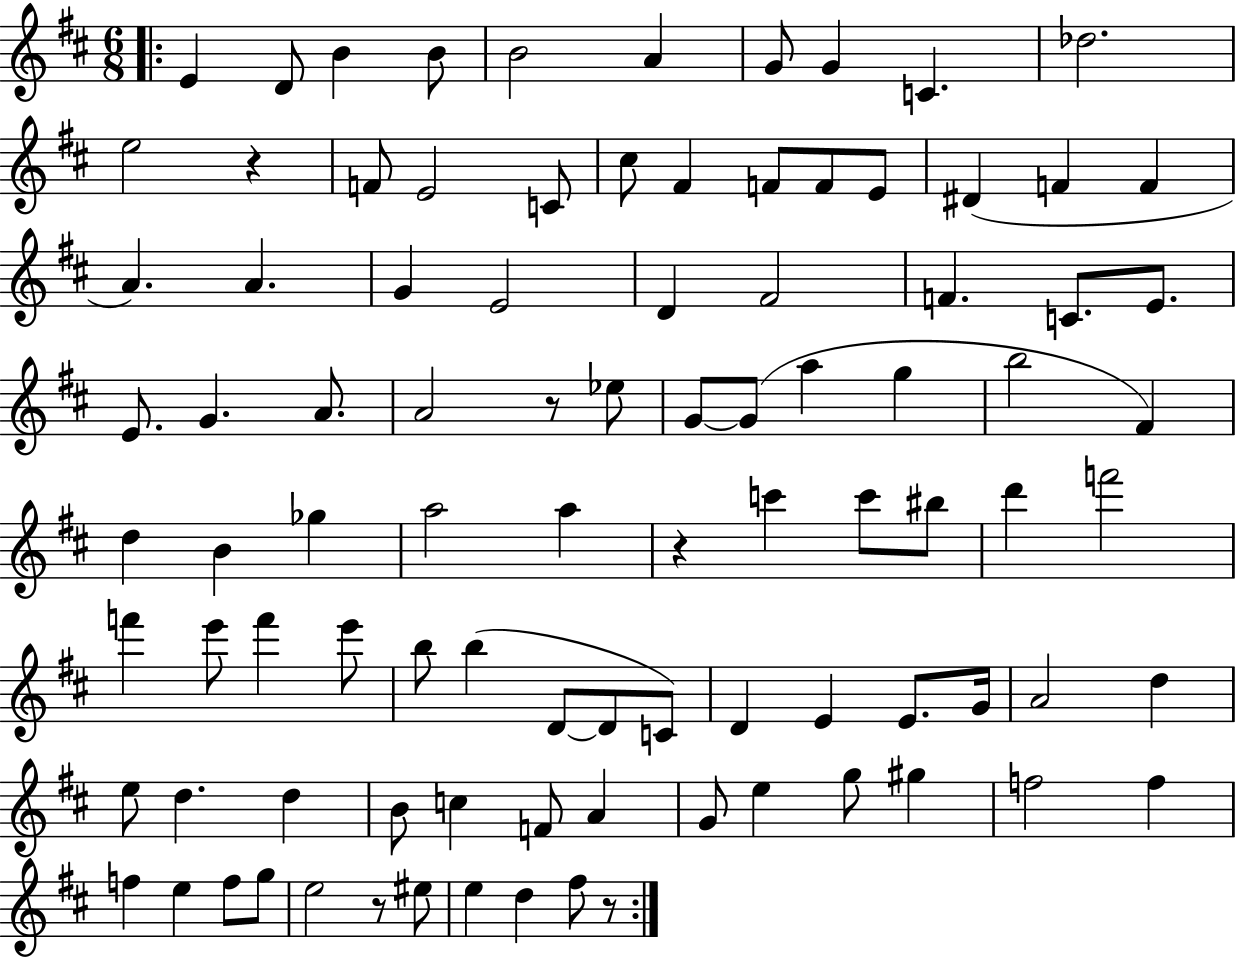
E4/q D4/e B4/q B4/e B4/h A4/q G4/e G4/q C4/q. Db5/h. E5/h R/q F4/e E4/h C4/e C#5/e F#4/q F4/e F4/e E4/e D#4/q F4/q F4/q A4/q. A4/q. G4/q E4/h D4/q F#4/h F4/q. C4/e. E4/e. E4/e. G4/q. A4/e. A4/h R/e Eb5/e G4/e G4/e A5/q G5/q B5/h F#4/q D5/q B4/q Gb5/q A5/h A5/q R/q C6/q C6/e B#5/e D6/q F6/h F6/q E6/e F6/q E6/e B5/e B5/q D4/e D4/e C4/e D4/q E4/q E4/e. G4/s A4/h D5/q E5/e D5/q. D5/q B4/e C5/q F4/e A4/q G4/e E5/q G5/e G#5/q F5/h F5/q F5/q E5/q F5/e G5/e E5/h R/e E#5/e E5/q D5/q F#5/e R/e